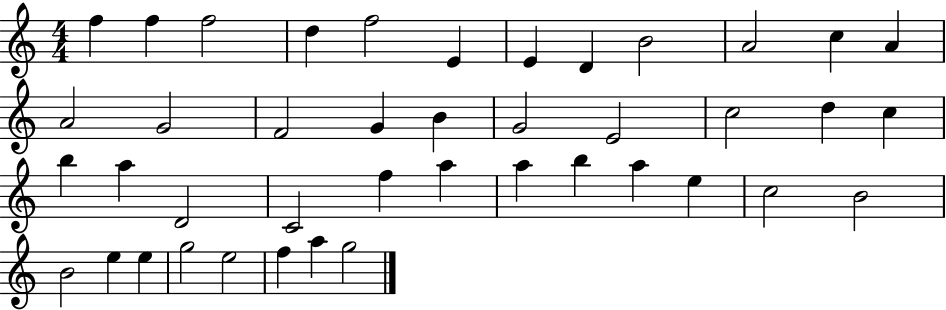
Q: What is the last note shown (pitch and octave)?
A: G5